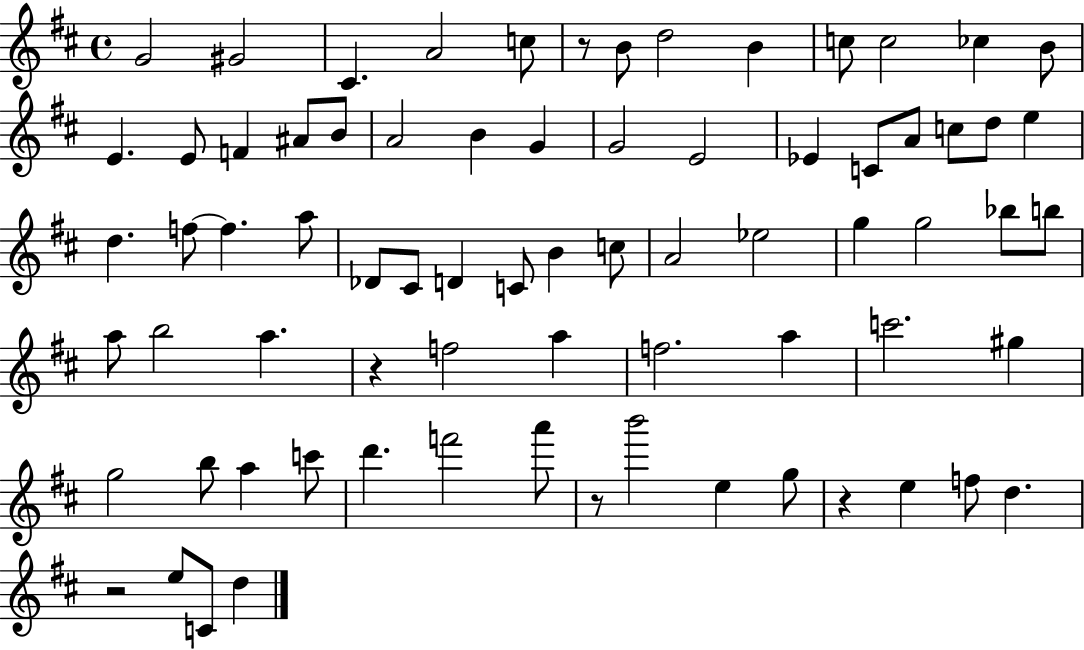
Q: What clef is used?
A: treble